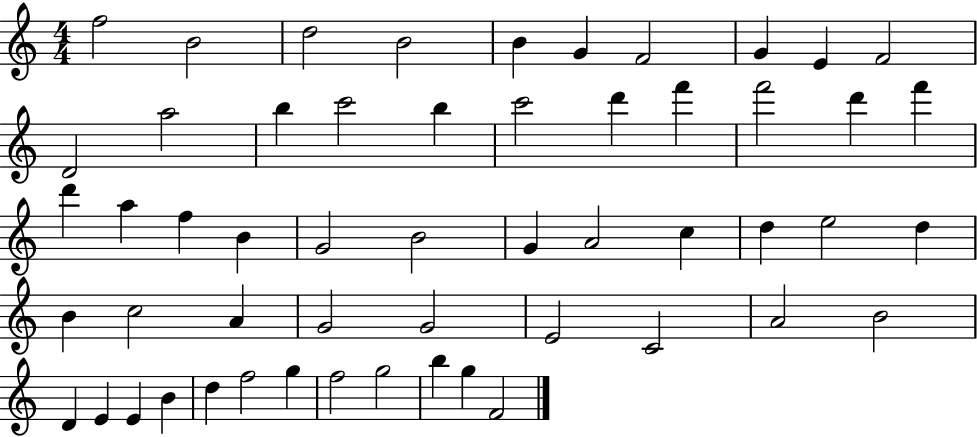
X:1
T:
M:4/4
L:1/8
K:C
f4 B4 | d4 B4 | B2 G2 F4 | G2 E2 F4 |
D4 a4 | b2 c'4 b2 | c'4 d'2 f'2 | f'4 d'2 f'2 |
d'2 a2 f2 B2 | G4 B4 | G2 A4 c2 | d2 e4 d2 |
B2 c4 A2 | G4 G4 | E4 C4 | A4 B4 |
D2 E2 E2 B2 | d2 f4 g2 | f4 g4 | b2 g2 F4 |]